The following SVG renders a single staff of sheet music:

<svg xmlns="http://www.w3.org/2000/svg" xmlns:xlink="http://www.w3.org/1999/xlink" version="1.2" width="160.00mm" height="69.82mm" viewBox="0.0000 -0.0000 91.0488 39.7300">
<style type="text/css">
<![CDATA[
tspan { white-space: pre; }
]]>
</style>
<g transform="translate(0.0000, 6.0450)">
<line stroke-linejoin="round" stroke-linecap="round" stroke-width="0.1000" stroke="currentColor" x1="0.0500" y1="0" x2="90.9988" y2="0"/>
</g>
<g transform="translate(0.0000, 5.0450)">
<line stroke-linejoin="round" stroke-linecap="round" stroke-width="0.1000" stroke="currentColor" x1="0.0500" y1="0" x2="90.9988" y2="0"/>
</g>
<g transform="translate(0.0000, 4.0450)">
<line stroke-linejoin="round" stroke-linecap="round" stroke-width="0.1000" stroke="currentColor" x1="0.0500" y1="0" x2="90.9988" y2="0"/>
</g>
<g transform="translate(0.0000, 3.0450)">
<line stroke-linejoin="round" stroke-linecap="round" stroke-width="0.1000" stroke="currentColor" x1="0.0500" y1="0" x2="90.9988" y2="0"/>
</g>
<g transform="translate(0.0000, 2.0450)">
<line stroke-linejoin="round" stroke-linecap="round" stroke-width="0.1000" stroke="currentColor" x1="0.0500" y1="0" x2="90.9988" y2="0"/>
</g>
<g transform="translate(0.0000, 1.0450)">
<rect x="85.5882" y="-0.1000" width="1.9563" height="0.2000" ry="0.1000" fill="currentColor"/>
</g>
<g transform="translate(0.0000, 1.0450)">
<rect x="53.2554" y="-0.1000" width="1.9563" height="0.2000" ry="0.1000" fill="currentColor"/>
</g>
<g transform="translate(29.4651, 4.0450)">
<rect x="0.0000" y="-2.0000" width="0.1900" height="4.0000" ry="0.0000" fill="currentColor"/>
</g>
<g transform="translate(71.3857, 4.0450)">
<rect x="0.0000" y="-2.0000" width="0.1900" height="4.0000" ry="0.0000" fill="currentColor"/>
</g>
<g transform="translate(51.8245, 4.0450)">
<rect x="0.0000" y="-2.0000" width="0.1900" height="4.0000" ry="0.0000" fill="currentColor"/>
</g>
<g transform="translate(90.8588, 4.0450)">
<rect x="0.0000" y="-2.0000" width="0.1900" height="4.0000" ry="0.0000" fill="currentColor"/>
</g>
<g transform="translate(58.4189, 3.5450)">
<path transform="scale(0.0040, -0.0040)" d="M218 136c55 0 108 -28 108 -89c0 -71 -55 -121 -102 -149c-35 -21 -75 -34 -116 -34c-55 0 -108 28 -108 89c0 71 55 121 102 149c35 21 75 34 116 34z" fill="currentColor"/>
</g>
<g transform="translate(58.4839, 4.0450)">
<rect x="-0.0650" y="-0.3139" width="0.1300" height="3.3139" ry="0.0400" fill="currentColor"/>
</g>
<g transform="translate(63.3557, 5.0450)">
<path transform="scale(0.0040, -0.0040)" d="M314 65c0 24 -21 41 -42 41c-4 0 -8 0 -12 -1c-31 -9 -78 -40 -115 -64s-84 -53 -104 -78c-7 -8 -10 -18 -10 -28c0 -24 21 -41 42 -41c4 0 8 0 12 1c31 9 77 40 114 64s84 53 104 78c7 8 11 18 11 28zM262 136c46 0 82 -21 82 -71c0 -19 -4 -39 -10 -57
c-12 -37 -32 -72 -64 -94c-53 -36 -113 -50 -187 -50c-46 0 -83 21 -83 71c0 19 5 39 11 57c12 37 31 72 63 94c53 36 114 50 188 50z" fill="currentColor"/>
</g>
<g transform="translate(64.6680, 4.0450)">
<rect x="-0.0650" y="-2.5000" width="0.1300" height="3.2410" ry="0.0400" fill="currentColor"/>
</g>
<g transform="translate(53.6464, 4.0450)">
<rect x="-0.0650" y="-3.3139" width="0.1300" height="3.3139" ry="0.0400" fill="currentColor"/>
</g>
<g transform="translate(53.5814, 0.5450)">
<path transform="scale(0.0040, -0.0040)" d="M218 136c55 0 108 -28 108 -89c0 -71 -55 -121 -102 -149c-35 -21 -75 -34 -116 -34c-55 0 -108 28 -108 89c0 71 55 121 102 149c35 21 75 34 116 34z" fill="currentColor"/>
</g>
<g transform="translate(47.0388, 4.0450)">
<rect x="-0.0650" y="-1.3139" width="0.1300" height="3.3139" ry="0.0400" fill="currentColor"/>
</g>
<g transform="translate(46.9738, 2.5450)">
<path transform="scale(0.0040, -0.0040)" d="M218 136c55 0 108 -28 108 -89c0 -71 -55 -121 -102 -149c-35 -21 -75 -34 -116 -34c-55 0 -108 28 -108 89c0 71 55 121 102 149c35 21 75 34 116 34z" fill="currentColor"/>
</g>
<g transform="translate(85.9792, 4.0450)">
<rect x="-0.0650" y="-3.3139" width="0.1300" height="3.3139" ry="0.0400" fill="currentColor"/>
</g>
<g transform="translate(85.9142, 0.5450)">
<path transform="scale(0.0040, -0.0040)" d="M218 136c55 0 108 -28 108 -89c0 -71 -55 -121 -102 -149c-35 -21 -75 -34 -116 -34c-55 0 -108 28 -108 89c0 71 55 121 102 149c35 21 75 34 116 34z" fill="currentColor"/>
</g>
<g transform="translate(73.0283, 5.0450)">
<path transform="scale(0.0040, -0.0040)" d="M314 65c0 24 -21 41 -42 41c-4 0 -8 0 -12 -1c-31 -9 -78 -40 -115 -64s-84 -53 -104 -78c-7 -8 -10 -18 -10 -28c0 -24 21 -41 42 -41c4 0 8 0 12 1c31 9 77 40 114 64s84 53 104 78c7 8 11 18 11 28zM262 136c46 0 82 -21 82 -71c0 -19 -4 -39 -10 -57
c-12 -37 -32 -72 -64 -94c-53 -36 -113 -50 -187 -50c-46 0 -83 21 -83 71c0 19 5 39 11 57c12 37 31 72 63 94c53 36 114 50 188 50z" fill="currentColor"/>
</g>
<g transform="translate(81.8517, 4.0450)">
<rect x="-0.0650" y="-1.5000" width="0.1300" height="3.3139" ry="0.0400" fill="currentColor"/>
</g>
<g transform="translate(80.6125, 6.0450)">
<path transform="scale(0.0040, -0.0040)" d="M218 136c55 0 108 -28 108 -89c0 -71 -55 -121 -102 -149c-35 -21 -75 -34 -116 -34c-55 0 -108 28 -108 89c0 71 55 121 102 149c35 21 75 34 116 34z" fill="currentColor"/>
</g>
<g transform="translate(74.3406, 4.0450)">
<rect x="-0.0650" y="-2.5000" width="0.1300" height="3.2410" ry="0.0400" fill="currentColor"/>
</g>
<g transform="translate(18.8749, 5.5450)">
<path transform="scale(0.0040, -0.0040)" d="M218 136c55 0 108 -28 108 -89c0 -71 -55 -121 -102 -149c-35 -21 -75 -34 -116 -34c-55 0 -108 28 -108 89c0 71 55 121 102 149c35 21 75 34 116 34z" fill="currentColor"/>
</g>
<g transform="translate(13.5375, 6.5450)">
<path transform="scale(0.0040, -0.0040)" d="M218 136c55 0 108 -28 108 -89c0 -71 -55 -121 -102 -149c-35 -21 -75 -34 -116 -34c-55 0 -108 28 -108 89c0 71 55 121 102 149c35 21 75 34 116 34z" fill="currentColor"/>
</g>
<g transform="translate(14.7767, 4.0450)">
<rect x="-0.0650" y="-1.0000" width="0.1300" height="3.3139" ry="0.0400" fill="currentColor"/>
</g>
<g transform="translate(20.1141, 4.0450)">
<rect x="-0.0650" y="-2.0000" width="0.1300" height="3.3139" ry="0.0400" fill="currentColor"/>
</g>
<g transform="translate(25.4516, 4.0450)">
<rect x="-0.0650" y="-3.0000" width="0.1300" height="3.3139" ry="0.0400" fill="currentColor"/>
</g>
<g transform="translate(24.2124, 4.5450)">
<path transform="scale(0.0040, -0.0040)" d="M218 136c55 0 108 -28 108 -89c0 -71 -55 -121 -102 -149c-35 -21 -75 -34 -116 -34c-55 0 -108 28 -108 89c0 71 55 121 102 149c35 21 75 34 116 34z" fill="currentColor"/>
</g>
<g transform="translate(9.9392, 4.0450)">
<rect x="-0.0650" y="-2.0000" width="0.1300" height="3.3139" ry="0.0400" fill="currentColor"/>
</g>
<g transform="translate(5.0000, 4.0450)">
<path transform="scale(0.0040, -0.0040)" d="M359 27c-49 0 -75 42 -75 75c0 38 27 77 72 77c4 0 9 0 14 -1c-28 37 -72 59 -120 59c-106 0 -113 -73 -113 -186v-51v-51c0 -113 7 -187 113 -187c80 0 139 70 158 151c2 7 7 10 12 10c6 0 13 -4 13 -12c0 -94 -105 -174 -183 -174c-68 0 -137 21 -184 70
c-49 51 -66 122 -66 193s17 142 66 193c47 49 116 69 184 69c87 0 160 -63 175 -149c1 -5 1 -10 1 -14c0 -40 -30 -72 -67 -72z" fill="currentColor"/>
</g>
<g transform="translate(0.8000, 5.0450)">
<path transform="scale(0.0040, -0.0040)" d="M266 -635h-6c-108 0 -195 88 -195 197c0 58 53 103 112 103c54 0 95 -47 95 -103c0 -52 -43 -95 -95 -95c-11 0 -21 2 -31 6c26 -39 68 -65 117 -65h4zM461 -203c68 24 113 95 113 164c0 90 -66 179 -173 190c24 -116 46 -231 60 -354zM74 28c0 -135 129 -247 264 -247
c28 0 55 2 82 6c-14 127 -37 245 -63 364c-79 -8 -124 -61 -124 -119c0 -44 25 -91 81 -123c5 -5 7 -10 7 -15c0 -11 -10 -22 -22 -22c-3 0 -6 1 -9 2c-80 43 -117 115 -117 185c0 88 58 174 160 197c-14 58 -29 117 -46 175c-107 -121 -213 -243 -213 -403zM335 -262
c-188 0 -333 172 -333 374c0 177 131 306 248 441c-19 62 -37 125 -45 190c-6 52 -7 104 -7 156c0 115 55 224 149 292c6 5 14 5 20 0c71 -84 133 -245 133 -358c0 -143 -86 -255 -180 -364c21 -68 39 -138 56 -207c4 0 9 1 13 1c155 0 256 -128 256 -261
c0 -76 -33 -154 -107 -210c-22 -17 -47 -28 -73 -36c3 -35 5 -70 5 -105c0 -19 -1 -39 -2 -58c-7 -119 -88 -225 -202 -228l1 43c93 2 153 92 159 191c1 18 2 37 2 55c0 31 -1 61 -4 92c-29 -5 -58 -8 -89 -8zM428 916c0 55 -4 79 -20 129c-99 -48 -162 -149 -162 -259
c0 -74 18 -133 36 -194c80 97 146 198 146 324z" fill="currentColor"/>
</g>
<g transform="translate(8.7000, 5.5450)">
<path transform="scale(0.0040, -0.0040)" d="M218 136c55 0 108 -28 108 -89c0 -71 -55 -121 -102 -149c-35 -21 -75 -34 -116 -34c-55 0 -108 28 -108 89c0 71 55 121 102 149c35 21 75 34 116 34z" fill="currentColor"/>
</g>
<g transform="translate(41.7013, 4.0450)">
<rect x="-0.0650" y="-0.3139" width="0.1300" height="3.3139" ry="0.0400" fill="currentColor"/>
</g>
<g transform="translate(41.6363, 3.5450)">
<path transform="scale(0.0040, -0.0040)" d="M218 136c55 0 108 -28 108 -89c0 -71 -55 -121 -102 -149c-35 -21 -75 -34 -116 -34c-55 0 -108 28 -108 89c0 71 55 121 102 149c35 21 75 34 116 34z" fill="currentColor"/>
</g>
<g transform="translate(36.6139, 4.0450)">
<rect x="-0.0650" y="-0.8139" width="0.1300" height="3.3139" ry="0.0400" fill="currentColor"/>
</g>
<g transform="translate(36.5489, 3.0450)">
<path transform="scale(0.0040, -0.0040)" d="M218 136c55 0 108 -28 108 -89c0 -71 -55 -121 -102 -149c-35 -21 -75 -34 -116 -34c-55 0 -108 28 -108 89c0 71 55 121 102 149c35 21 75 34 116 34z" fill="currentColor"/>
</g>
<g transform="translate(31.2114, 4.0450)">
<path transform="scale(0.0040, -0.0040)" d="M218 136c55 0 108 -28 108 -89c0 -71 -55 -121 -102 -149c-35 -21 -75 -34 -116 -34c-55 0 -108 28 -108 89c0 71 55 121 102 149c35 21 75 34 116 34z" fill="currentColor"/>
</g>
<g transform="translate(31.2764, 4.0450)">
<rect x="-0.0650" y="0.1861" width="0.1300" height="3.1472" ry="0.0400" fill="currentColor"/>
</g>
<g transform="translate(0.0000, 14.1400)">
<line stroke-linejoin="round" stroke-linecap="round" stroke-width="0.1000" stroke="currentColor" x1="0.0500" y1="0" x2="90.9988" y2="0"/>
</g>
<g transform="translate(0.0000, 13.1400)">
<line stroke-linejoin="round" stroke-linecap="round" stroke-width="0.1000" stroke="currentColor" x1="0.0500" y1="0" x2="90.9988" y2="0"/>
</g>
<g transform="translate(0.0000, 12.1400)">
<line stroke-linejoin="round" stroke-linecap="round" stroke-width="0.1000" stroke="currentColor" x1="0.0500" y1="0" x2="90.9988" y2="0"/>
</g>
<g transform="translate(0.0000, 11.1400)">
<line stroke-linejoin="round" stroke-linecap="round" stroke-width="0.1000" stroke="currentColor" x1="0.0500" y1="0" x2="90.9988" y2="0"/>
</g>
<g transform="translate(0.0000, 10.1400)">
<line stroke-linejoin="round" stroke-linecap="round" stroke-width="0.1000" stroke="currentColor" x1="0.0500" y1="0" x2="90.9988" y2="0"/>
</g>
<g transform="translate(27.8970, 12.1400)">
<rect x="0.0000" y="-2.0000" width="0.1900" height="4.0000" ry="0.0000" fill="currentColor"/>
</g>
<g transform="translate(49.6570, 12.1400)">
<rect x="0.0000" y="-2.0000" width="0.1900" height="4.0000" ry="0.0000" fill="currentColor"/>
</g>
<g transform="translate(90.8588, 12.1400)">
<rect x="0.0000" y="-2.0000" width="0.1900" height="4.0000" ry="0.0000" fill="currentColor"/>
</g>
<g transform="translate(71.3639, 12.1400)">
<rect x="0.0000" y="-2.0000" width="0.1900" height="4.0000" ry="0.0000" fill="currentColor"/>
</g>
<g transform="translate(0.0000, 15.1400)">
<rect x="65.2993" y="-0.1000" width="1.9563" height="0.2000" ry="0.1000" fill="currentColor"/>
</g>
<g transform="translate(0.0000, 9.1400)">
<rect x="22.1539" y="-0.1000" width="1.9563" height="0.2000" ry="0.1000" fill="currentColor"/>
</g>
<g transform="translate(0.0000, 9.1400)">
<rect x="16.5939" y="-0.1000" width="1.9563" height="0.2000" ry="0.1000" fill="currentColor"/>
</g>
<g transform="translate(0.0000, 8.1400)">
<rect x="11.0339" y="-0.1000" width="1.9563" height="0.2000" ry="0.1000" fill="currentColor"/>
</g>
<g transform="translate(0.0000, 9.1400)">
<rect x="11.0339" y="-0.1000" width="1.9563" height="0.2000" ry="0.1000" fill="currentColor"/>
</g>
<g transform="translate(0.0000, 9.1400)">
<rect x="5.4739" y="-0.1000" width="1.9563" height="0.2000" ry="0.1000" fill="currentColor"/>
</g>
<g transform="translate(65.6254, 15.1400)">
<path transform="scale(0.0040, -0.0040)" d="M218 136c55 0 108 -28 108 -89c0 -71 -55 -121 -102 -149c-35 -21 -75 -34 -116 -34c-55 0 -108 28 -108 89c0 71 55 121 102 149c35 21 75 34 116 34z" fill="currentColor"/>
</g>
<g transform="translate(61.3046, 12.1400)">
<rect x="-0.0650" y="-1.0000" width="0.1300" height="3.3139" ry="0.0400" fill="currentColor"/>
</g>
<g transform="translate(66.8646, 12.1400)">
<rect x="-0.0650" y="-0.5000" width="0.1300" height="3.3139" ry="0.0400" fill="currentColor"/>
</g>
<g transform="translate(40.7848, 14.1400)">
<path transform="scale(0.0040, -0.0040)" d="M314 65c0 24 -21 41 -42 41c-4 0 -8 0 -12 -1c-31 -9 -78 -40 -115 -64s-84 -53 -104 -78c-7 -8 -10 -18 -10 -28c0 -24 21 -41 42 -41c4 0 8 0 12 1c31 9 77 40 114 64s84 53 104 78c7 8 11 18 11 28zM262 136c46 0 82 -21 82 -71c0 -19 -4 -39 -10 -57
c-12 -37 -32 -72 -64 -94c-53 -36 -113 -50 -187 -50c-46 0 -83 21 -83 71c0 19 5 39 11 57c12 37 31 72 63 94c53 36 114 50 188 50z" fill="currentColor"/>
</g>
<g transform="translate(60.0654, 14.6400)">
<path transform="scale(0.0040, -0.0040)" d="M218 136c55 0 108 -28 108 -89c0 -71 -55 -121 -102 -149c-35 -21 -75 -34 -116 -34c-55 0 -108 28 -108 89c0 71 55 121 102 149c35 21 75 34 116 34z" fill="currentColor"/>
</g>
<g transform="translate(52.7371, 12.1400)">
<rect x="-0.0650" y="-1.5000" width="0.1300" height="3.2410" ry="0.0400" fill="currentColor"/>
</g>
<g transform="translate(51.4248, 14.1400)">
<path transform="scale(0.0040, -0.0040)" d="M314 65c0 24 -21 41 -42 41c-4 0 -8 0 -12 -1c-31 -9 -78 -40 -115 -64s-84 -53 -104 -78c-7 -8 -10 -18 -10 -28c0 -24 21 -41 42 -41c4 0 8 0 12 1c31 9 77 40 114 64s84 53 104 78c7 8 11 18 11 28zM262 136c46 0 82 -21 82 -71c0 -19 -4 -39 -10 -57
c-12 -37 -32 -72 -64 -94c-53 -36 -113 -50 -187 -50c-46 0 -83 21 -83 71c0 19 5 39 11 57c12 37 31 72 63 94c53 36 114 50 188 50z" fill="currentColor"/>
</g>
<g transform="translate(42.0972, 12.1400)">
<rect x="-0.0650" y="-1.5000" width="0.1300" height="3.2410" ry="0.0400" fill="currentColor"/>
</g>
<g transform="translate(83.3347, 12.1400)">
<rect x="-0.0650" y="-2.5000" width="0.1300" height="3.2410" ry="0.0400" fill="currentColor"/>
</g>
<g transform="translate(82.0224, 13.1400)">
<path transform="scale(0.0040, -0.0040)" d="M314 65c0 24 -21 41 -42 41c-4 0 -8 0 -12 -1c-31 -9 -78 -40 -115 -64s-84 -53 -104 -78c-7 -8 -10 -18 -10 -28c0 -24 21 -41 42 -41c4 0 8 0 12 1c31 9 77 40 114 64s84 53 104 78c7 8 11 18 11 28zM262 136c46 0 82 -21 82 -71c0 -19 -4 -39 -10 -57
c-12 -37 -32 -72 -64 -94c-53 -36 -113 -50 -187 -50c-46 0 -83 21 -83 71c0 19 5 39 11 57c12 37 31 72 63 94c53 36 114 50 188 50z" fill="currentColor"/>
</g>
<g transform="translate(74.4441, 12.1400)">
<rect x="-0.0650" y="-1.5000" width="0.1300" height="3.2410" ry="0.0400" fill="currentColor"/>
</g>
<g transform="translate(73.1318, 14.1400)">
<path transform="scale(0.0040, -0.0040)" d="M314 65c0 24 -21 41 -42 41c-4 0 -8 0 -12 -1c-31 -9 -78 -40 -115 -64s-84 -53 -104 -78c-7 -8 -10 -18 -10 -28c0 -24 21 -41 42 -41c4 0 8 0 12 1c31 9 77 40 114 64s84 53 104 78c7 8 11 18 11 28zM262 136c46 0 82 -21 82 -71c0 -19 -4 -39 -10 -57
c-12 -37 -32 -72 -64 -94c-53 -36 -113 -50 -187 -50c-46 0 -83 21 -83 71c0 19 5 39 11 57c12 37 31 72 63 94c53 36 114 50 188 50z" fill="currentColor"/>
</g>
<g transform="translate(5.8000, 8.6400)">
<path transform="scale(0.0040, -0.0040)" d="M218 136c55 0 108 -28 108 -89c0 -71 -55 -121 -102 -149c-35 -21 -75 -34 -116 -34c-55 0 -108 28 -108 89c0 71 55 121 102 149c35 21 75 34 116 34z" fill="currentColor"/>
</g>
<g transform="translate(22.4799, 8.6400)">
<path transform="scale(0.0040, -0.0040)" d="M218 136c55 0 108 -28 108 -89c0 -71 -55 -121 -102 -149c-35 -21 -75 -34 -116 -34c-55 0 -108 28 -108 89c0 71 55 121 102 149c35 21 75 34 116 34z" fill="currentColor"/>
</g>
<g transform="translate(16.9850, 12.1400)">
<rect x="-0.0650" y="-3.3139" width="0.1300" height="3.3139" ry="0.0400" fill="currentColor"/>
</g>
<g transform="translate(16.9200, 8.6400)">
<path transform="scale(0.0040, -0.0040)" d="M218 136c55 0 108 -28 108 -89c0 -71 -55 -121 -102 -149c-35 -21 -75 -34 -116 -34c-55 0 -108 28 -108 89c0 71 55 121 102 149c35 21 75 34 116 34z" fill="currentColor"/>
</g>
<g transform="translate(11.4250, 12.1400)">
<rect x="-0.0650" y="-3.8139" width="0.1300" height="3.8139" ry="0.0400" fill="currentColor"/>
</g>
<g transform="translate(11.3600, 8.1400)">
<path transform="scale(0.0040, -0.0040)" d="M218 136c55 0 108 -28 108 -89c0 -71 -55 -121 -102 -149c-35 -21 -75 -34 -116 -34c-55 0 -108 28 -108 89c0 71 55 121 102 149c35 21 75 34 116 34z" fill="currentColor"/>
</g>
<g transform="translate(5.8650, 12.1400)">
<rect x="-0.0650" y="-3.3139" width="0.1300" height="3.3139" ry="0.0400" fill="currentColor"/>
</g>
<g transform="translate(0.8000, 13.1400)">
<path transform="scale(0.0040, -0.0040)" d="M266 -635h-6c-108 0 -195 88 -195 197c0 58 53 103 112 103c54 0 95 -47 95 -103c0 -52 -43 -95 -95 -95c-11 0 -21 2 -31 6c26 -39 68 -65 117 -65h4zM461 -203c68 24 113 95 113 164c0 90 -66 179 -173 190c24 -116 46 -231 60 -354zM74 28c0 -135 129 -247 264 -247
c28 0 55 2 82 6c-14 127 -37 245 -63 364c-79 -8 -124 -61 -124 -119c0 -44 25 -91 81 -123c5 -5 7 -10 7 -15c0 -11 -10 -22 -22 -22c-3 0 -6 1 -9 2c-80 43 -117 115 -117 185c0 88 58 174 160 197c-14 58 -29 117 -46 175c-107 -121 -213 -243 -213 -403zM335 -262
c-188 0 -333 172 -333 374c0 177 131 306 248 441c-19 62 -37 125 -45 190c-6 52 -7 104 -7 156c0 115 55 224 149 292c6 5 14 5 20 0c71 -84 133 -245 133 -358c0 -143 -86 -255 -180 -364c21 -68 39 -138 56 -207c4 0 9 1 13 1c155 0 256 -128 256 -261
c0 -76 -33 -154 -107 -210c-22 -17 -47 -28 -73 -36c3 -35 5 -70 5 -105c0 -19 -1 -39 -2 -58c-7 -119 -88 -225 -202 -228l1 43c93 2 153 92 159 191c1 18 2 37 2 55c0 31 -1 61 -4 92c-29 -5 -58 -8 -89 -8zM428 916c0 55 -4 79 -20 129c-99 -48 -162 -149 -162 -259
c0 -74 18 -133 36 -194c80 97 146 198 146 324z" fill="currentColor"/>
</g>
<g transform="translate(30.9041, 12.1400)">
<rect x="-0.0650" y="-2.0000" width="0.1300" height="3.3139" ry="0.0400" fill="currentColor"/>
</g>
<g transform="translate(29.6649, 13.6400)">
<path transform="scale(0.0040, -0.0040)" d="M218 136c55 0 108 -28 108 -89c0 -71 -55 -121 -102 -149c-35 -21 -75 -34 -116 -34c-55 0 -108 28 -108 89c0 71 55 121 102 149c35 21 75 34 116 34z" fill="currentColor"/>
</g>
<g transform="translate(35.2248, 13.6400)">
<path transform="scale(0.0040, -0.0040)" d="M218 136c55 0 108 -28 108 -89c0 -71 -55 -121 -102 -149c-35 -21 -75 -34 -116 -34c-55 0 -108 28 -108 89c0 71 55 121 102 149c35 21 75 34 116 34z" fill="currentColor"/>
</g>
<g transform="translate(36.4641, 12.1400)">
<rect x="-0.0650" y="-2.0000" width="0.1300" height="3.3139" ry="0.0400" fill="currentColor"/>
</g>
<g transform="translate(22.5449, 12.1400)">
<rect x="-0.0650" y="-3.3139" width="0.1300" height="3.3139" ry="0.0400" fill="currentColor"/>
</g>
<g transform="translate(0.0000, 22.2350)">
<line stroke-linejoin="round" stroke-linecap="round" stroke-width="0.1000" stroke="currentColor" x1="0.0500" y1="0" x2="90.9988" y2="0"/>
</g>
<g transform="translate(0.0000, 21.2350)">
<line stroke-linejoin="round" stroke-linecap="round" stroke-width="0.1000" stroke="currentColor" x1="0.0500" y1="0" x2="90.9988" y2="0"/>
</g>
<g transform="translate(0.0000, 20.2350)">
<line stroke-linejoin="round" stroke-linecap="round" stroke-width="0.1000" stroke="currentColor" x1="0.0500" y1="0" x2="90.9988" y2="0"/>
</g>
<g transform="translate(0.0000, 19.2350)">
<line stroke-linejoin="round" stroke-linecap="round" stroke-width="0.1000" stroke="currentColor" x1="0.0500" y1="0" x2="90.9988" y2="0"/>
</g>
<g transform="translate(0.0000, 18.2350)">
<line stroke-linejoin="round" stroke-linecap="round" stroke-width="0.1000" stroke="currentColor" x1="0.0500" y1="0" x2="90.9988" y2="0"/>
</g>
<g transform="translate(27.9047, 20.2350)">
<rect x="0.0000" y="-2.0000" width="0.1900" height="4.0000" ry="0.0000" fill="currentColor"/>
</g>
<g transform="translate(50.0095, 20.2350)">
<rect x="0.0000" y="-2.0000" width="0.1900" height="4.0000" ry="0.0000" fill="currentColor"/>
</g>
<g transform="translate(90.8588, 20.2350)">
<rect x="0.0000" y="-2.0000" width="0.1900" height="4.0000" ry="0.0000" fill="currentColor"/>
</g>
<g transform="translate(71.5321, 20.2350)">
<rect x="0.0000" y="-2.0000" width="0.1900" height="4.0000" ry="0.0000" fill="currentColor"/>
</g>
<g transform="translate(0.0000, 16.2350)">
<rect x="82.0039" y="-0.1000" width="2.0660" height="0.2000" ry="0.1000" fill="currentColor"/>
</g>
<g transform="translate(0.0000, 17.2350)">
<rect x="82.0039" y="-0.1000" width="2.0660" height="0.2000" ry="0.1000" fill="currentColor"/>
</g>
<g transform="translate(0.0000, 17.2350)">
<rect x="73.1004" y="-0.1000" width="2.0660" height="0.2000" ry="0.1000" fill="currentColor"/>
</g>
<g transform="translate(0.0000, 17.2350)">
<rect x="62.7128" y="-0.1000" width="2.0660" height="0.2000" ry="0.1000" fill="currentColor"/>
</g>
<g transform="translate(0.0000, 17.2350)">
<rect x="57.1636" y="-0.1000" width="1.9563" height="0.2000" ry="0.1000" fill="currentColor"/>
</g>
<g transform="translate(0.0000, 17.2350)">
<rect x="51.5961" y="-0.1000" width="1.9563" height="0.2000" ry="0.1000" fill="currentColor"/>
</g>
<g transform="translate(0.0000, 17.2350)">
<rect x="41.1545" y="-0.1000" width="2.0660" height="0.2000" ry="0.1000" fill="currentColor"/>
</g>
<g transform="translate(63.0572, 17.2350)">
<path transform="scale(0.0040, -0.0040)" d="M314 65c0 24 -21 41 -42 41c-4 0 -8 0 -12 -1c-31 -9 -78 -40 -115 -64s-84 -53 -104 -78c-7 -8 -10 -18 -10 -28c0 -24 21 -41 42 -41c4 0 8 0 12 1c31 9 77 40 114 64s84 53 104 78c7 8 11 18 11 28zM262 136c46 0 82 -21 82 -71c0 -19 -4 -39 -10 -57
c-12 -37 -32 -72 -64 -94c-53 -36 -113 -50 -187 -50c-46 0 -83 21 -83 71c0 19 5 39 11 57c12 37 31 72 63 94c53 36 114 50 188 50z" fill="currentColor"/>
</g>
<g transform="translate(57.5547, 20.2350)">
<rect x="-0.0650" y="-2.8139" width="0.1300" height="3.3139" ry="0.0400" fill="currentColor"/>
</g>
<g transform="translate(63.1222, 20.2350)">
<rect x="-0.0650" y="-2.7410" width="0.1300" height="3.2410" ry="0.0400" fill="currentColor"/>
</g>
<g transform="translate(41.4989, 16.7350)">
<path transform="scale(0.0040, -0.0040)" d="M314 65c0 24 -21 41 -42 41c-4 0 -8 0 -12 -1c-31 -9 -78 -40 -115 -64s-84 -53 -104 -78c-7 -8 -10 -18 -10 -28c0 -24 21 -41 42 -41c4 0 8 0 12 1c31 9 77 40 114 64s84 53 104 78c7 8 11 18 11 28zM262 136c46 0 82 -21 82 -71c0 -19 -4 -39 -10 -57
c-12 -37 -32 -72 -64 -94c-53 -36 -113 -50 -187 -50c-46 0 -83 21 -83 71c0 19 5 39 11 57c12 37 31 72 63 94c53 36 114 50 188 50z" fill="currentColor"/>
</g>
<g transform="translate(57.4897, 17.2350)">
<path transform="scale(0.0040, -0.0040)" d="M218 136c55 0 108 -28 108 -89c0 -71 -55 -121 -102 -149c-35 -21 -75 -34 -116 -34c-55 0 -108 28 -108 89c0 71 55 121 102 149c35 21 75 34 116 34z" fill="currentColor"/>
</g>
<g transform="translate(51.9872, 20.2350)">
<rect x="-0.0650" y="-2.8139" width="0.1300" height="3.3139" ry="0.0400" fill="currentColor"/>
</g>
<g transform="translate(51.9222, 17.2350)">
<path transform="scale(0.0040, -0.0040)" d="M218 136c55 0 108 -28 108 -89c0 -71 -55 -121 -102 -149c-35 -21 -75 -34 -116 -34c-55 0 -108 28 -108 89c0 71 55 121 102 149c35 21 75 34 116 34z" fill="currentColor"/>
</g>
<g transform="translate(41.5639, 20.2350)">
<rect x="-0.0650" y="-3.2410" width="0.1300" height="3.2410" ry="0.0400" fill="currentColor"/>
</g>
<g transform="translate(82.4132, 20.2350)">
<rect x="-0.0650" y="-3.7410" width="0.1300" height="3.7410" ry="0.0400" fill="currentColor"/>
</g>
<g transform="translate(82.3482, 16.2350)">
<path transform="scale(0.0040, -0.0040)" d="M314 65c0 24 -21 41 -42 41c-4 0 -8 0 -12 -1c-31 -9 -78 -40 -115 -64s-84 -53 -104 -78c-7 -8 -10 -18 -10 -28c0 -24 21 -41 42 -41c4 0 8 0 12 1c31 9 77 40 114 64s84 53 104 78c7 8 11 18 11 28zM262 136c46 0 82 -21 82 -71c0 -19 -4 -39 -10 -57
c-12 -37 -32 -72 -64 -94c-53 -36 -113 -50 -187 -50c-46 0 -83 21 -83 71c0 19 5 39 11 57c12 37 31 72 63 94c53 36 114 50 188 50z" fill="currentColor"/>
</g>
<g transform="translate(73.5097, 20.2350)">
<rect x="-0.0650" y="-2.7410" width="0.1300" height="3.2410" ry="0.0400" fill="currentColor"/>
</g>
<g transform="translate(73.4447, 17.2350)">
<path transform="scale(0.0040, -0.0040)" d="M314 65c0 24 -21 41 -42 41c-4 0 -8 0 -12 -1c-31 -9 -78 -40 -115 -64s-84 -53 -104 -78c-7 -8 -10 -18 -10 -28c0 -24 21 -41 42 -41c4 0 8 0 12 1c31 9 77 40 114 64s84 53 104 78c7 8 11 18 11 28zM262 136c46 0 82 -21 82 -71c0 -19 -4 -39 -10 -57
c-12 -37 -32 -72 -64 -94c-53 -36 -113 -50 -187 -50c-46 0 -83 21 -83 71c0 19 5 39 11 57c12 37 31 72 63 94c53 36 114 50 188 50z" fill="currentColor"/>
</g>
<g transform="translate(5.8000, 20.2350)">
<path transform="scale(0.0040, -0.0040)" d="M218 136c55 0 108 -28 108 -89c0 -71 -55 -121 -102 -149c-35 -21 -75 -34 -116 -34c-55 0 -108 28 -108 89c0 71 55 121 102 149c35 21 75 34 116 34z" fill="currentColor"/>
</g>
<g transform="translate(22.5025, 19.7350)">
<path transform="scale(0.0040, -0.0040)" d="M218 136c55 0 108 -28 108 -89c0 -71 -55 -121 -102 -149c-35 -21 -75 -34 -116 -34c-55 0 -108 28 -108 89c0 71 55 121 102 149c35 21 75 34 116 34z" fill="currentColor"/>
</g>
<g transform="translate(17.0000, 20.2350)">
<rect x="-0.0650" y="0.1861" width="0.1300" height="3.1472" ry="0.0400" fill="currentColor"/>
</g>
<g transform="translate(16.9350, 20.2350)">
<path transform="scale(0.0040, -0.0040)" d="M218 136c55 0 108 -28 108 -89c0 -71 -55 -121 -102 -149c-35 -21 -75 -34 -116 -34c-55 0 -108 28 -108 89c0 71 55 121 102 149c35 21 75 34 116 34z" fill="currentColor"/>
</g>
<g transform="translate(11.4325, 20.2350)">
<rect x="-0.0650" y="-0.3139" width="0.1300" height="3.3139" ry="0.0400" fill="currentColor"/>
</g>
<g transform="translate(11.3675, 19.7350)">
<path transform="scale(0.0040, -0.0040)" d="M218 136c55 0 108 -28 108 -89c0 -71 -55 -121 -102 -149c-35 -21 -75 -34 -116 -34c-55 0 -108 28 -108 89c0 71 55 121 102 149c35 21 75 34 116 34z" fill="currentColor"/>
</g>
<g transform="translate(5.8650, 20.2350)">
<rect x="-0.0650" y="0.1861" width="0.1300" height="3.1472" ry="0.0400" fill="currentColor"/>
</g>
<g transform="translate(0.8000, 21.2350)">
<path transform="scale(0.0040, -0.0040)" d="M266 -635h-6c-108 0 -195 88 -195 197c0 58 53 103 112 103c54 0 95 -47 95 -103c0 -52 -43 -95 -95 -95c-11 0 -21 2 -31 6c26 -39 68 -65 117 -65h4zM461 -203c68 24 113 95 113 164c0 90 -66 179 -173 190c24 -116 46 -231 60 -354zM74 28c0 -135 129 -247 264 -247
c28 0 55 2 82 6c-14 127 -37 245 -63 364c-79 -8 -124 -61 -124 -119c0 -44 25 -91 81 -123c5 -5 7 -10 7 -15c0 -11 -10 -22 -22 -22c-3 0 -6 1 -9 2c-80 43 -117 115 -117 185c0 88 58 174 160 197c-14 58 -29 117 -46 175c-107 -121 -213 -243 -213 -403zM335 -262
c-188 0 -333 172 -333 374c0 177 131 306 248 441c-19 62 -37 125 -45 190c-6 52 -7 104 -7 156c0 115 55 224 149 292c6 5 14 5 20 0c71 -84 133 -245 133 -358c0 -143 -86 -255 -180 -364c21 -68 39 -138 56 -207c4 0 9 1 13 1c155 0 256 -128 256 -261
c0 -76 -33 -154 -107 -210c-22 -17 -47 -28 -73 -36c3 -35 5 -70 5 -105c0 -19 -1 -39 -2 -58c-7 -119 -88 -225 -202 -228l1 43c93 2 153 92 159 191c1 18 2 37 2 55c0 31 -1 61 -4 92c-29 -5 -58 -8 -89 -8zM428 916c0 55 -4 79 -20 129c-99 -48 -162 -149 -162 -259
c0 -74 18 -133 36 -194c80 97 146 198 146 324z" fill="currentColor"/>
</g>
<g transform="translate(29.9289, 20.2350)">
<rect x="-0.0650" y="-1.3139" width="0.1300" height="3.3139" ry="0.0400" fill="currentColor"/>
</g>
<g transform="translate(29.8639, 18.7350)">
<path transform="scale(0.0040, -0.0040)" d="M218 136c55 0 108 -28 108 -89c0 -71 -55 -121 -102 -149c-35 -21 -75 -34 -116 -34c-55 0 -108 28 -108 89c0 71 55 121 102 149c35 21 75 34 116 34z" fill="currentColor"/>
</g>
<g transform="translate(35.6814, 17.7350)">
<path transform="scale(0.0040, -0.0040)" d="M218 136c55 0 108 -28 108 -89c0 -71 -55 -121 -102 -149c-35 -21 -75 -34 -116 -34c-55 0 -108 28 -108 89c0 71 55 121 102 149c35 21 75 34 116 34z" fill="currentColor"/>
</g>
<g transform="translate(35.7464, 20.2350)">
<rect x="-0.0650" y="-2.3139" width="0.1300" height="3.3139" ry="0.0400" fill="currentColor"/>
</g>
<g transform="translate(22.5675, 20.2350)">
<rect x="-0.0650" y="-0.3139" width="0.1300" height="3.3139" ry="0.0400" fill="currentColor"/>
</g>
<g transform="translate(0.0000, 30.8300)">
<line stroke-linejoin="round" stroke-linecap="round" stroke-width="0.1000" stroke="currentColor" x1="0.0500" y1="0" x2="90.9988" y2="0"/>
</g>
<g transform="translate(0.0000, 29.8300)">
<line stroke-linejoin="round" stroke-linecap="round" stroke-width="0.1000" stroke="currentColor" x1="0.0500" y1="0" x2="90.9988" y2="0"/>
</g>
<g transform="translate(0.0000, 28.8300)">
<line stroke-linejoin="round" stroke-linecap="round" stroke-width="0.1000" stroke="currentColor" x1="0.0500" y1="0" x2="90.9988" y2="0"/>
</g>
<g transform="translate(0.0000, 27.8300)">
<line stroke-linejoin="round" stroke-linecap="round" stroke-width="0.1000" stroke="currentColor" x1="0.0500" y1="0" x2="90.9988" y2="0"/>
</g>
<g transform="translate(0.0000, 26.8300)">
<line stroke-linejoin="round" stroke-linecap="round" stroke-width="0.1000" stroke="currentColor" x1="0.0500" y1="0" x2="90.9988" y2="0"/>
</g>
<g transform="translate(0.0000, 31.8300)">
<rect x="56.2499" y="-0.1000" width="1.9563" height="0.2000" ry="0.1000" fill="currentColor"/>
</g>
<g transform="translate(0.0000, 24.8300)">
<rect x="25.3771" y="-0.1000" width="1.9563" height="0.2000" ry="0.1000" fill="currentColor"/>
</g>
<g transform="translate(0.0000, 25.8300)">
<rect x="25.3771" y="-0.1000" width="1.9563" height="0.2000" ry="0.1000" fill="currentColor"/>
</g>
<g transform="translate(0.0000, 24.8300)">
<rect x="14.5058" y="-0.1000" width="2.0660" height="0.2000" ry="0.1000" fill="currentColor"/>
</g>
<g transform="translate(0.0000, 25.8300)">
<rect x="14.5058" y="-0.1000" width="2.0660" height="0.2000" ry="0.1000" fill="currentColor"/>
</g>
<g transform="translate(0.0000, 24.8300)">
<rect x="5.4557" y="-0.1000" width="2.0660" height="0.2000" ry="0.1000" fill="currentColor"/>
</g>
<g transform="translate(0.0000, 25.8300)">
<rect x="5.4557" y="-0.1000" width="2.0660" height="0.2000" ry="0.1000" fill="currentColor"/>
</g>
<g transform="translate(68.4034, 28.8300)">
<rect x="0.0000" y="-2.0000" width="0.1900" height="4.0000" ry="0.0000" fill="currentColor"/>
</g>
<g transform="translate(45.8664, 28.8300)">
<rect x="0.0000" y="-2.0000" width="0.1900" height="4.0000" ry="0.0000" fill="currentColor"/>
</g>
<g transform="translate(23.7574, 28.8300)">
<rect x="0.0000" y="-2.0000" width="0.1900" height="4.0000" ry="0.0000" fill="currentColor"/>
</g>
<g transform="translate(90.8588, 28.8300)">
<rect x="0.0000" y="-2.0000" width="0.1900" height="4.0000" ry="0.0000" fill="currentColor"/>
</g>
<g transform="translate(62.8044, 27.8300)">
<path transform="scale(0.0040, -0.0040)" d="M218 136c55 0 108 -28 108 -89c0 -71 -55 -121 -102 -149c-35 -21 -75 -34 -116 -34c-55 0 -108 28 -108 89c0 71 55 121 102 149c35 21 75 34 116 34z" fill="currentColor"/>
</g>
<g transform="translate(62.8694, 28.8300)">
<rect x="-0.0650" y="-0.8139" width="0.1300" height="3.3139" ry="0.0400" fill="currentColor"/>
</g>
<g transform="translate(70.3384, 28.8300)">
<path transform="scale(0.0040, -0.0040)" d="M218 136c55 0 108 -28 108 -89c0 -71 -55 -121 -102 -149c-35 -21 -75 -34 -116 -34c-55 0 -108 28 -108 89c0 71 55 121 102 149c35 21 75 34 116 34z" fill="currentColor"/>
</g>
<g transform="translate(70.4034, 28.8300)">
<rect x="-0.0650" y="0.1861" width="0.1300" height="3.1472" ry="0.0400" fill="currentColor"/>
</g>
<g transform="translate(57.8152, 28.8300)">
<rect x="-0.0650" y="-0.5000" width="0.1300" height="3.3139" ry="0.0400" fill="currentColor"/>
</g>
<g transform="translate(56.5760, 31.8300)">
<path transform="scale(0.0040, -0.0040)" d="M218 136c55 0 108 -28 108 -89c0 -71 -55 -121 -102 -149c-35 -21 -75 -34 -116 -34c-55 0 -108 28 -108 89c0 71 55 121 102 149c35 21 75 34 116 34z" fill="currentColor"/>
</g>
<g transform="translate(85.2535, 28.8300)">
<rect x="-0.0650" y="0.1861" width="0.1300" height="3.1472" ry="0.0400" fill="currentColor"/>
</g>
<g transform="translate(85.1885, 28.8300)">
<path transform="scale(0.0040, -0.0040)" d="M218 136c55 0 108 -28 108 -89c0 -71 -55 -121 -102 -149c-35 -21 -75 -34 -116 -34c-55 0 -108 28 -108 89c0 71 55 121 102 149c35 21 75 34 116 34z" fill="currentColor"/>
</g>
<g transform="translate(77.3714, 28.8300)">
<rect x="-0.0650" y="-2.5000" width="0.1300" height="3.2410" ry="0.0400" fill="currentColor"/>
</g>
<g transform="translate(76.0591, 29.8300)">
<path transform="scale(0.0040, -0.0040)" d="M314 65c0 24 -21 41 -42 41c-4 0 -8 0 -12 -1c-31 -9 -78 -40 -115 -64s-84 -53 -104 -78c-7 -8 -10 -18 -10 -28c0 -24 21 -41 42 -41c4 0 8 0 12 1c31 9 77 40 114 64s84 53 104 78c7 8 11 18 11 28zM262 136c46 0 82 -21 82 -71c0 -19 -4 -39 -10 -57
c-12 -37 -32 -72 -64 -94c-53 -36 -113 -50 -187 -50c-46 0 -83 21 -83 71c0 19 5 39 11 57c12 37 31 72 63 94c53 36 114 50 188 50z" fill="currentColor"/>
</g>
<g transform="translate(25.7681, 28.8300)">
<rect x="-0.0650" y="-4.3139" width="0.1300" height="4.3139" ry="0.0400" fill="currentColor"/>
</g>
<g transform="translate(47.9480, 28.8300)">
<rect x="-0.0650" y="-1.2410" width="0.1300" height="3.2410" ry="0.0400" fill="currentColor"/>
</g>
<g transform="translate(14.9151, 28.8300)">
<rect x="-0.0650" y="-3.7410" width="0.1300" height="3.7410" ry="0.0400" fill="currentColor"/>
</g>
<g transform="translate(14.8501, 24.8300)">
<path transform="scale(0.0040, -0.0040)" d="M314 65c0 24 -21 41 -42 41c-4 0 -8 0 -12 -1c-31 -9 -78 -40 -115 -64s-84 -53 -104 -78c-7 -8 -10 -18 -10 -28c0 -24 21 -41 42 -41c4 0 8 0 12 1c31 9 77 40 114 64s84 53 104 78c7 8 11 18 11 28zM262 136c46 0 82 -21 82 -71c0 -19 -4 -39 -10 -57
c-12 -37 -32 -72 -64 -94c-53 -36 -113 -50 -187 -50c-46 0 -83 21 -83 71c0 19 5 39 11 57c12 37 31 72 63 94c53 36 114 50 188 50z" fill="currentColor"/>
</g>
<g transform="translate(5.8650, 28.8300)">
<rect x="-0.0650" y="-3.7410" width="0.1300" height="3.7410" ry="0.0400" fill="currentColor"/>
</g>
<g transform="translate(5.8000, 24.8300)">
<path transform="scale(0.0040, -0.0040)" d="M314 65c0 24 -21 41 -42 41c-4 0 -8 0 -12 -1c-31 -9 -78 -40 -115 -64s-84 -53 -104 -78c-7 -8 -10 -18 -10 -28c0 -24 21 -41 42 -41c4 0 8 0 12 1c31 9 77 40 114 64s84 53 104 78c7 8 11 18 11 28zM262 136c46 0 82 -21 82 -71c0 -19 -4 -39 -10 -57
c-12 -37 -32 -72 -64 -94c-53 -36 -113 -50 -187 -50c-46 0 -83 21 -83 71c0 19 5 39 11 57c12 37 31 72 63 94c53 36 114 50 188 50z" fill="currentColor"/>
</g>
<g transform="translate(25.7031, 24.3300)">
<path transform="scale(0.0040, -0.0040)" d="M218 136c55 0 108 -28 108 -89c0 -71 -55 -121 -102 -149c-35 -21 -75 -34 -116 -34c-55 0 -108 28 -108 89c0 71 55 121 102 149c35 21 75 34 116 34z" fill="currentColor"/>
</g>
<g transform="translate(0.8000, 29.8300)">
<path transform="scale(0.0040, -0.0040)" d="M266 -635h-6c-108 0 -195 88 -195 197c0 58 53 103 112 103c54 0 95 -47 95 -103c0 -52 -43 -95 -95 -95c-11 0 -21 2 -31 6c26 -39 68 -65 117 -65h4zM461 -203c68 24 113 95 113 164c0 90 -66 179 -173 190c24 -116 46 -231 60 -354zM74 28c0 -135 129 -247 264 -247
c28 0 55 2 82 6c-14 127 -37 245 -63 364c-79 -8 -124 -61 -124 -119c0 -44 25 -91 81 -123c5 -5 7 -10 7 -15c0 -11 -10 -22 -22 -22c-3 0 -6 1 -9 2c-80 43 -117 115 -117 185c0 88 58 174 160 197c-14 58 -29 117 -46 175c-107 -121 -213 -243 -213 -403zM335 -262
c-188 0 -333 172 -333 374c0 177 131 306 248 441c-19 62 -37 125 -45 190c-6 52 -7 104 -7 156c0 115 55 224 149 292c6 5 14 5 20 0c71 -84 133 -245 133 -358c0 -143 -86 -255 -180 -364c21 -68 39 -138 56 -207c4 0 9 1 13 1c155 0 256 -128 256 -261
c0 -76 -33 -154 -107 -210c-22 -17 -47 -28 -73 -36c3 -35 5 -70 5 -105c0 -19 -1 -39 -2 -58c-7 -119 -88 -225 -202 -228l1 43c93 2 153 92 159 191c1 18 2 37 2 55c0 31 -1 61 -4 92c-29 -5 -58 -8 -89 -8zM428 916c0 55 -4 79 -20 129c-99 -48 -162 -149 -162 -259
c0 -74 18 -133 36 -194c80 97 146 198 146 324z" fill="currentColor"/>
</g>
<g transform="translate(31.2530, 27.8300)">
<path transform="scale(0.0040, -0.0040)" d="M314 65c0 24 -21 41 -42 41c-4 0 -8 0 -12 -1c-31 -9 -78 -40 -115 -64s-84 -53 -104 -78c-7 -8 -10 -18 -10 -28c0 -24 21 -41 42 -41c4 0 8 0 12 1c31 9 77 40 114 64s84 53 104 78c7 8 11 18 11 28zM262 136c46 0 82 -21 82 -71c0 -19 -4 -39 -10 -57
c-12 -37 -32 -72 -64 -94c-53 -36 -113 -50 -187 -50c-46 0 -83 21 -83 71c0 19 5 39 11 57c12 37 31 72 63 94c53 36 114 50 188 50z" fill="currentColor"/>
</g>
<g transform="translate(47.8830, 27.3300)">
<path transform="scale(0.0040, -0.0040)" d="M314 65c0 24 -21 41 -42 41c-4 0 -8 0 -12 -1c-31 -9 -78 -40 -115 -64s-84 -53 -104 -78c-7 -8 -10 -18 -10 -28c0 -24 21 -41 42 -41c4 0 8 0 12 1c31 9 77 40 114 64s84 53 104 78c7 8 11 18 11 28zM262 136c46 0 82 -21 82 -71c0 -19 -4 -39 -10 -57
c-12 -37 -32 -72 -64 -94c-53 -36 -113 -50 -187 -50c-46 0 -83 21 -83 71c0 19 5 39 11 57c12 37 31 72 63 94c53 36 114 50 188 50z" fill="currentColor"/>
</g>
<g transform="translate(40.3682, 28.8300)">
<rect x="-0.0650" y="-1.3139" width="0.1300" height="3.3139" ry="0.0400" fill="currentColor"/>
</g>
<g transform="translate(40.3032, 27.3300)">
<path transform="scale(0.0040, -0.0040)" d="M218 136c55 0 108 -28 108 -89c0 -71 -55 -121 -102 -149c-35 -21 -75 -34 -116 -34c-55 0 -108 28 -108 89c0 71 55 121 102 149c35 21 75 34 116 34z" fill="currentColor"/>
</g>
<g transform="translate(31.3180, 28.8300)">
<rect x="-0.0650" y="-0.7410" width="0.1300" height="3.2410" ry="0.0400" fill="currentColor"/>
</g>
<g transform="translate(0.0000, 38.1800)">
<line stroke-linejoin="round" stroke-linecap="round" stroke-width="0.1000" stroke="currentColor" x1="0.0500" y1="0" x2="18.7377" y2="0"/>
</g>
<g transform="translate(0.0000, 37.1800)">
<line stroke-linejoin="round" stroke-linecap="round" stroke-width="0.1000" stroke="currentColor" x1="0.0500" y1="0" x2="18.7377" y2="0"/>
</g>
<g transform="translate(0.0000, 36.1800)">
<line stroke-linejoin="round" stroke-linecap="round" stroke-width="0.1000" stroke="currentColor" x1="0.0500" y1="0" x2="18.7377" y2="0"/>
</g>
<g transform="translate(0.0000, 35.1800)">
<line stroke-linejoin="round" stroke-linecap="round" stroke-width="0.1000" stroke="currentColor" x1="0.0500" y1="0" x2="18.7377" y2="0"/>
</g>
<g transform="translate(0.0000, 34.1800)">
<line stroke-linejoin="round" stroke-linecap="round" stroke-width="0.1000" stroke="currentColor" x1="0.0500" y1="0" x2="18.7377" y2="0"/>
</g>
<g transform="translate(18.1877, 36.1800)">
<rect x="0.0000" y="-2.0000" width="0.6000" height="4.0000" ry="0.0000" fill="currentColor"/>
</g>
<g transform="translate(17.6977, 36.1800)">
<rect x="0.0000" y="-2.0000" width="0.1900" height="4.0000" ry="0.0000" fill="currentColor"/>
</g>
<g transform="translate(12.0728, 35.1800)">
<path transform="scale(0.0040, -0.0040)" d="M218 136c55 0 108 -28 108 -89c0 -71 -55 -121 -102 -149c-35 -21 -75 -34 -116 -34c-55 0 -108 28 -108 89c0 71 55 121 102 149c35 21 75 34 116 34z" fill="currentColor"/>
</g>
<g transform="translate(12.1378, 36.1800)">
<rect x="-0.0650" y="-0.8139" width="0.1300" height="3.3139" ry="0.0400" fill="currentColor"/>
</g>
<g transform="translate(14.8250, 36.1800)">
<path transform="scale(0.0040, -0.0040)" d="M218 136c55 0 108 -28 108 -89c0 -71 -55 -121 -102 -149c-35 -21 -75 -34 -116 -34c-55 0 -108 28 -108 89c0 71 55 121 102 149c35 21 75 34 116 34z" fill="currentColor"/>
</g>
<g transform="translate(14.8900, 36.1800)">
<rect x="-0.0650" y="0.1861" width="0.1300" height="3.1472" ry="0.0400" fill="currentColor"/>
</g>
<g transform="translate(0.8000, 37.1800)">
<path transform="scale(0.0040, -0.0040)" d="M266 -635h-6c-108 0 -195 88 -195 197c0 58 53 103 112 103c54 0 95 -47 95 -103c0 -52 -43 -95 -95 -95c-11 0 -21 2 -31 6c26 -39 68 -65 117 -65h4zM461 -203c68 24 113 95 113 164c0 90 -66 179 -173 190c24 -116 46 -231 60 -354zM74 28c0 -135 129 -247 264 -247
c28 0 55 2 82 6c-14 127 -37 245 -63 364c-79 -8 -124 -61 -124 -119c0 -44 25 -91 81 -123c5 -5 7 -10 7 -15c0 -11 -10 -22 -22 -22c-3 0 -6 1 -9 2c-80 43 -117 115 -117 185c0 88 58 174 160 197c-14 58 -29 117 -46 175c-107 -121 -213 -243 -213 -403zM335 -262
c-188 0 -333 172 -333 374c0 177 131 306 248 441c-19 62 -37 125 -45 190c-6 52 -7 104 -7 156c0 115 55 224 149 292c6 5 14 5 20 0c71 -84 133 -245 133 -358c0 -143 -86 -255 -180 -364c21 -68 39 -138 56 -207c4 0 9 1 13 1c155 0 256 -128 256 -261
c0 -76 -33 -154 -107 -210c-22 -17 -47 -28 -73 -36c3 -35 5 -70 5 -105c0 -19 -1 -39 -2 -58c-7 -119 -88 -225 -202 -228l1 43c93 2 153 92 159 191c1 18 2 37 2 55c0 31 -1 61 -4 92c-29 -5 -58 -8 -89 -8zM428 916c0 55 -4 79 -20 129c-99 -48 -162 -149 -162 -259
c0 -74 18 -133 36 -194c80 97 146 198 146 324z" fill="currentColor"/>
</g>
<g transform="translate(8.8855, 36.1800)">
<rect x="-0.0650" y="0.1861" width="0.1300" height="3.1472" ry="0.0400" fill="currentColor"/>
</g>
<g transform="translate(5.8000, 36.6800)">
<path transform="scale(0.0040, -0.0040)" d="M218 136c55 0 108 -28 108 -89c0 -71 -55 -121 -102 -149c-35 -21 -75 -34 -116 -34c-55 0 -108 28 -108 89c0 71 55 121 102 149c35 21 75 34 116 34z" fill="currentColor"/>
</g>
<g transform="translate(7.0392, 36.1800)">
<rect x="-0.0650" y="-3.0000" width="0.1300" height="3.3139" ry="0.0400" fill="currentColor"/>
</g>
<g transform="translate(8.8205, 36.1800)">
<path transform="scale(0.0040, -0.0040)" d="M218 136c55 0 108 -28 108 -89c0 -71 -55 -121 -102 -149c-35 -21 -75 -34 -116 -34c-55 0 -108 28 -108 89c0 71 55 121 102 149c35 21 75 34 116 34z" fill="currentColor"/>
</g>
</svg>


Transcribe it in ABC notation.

X:1
T:
M:C
L:1/8
K:C
F2 D2 F2 A2 | B2 d2 c2 e2 | b2 c2 G4 | G4 E2 b2 |
b2 c'2 b2 b2 | F2 F2 E4 | E4 D2 C2 | E4 G4 |
B2 c2 B2 c2 | e2 g2 b4 | a2 a2 a4 | a4 c'4 |
c'4 c'4 | d'2 d4 e2 | e4 C2 d2 | B2 G4 B2 |
A2 B2 d2 B2 |]